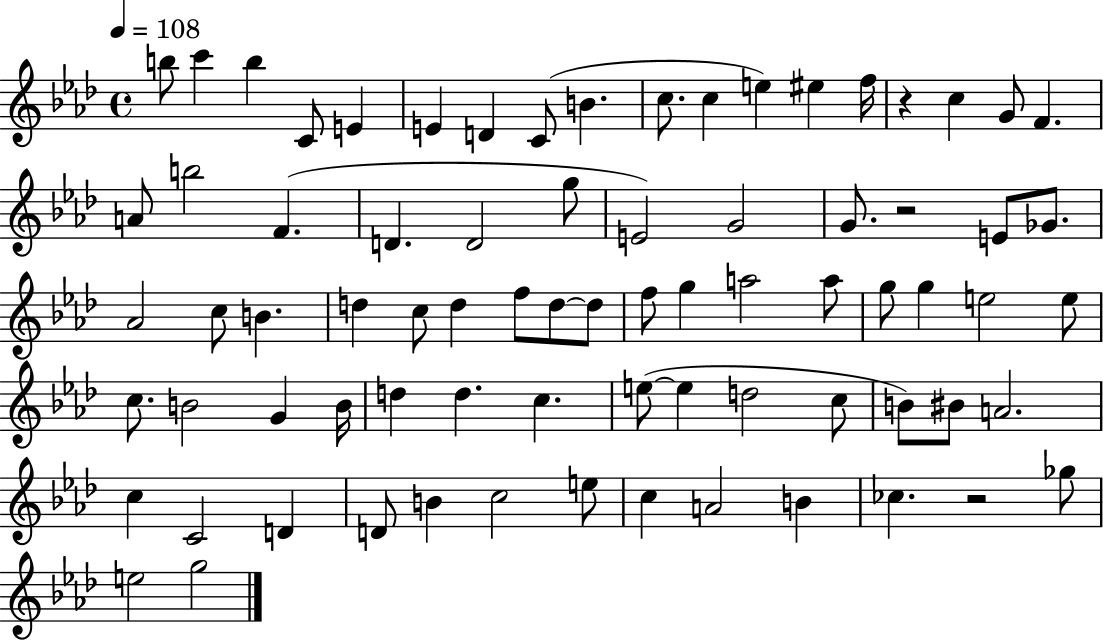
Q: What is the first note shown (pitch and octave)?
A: B5